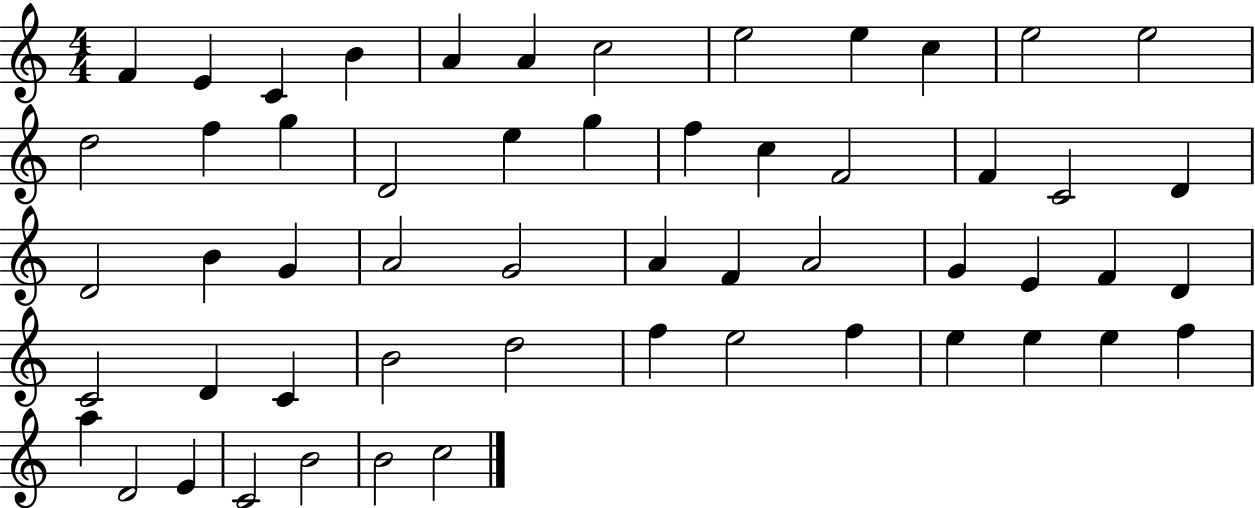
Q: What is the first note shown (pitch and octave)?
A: F4